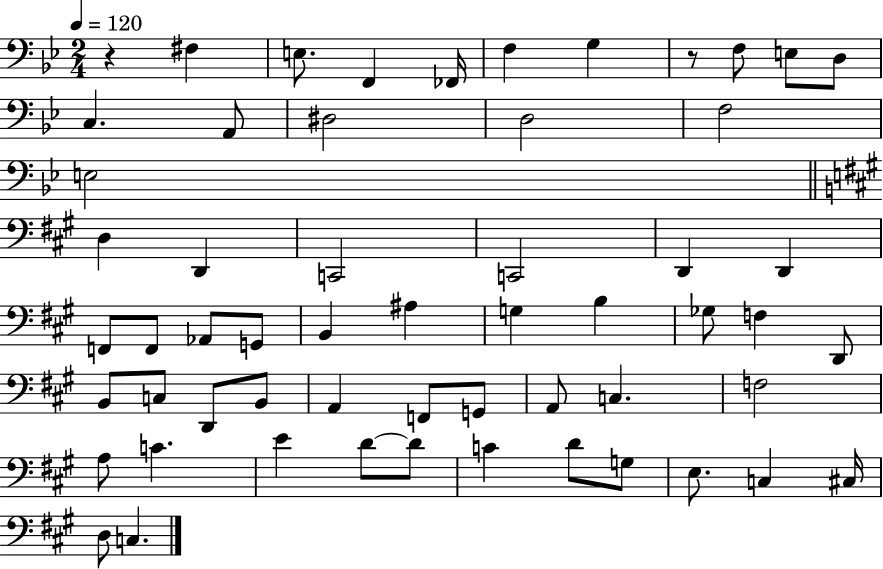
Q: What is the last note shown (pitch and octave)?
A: C3